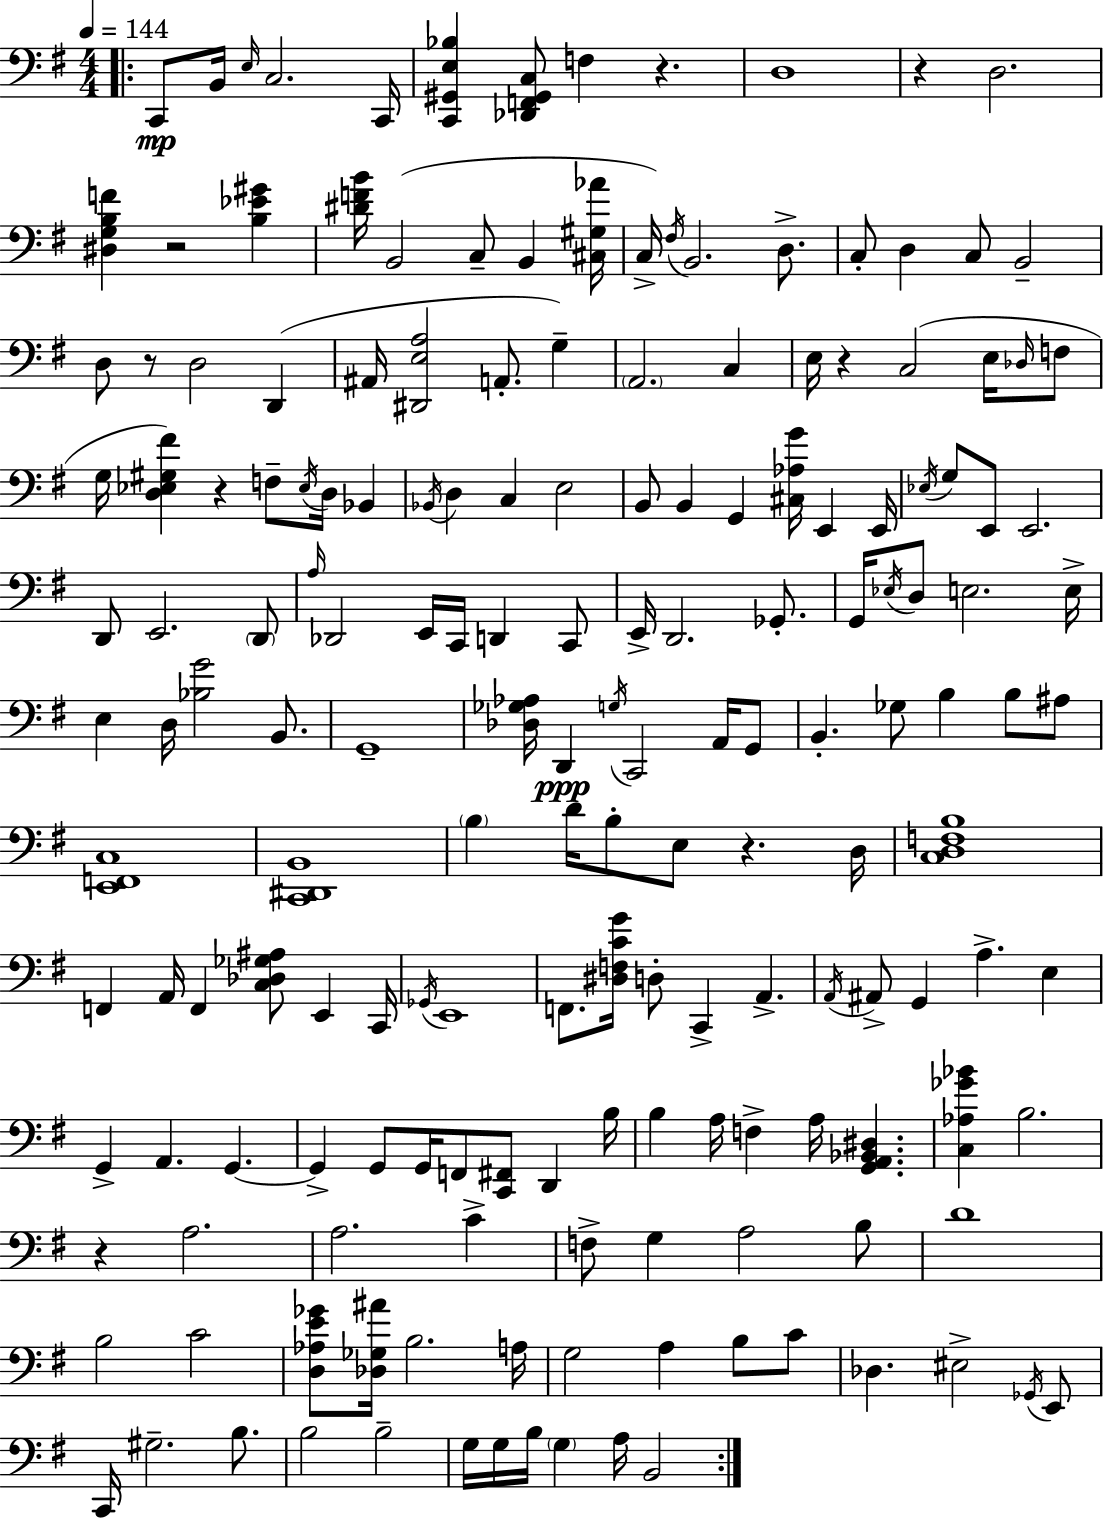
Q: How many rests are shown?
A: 8